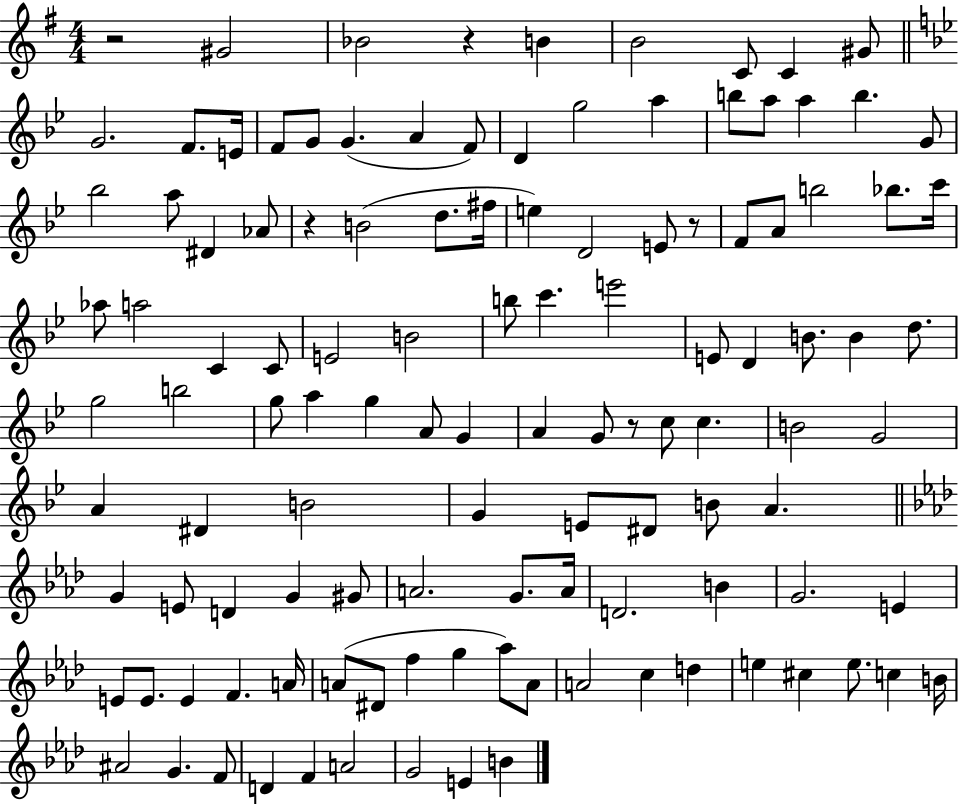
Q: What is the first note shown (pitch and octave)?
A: G#4